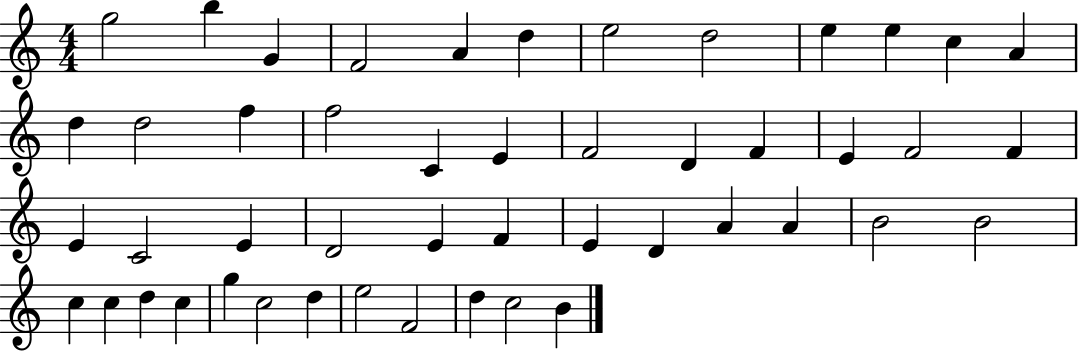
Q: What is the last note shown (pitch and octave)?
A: B4